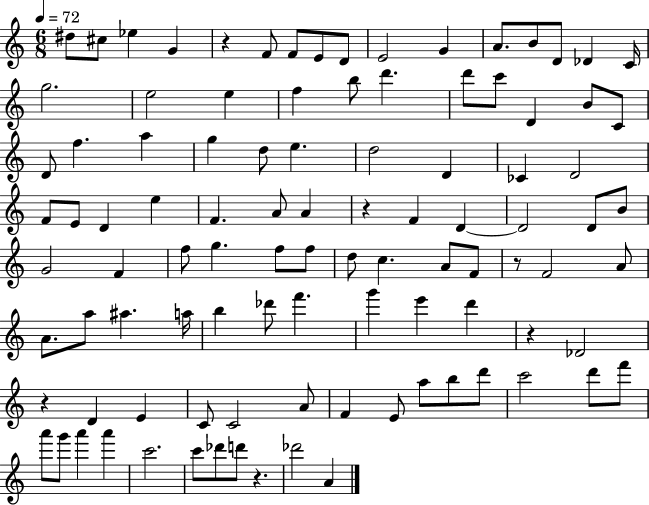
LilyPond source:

{
  \clef treble
  \numericTimeSignature
  \time 6/8
  \key c \major
  \tempo 4 = 72
  dis''8 cis''8 ees''4 g'4 | r4 f'8 f'8 e'8 d'8 | e'2 g'4 | a'8. b'8 d'8 des'4 c'16 | \break g''2. | e''2 e''4 | f''4 b''8 d'''4. | d'''8 c'''8 d'4 b'8 c'8 | \break d'8 f''4. a''4 | g''4 d''8 e''4. | d''2 d'4 | ces'4 d'2 | \break f'8 e'8 d'4 e''4 | f'4. a'8 a'4 | r4 f'4 d'4~ | d'2 d'8 b'8 | \break g'2 f'4 | f''8 g''4. f''8 f''8 | d''8 c''4. a'8 f'8 | r8 f'2 a'8 | \break a'8. a''8 ais''4. a''16 | b''4 des'''8 f'''4. | g'''4 e'''4 d'''4 | r4 des'2 | \break r4 d'4 e'4 | c'8 c'2 a'8 | f'4 e'8 a''8 b''8 d'''8 | c'''2 d'''8 f'''8 | \break a'''8 g'''8 a'''4 a'''4 | c'''2. | c'''8 des'''8 d'''8 r4. | des'''2 a'4 | \break \bar "|."
}